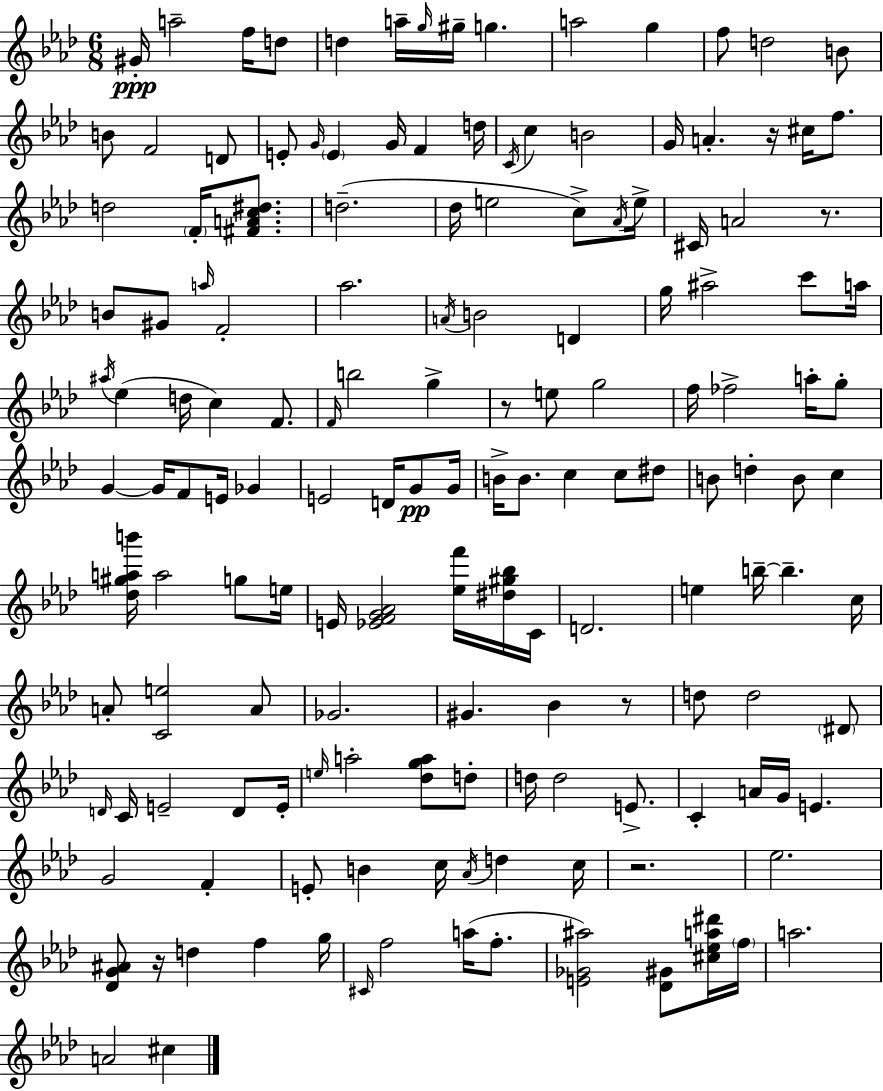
G#4/s A5/h F5/s D5/e D5/q A5/s {G5/s} G#5/s G5/q. A5/h G5/q F5/e D5/h B4/e B4/e F4/h D4/e E4/e {G4/s} E4/q G4/s F4/q D5/s {C4/s} C5/q B4/h G4/s A4/q. R/s C#5/s F5/e. D5/h F4/s [F#4,A4,C5,D#5]/e. D5/h. Db5/s E5/h C5/e {Ab4/s} E5/s C#4/s A4/h R/e. B4/e G#4/e {A5/s} F4/h Ab5/h. {A4/s} B4/h D4/q G5/s A#5/h C6/e A5/s {A#5/s} Eb5/q D5/s C5/q F4/e. {F4/s} B5/h G5/q R/e E5/e G5/h F5/s Fb5/h A5/s G5/e G4/q G4/s F4/e E4/s Gb4/q E4/h D4/s G4/e G4/s B4/s B4/e. C5/q C5/e D#5/e B4/e D5/q B4/e C5/q [Db5,G#5,A5,B6]/s A5/h G5/e E5/s E4/s [Eb4,F4,G4,Ab4]/h [Eb5,F6]/s [D#5,G#5,Bb5]/s C4/s D4/h. E5/q B5/s B5/q. C5/s A4/e [C4,E5]/h A4/e Gb4/h. G#4/q. Bb4/q R/e D5/e D5/h D#4/e {D4/s} C4/s E4/h D4/e E4/s {E5/s} A5/h [Db5,G5,A5]/e D5/e D5/s D5/h E4/e. C4/q A4/s G4/s E4/q. G4/h F4/q E4/e B4/q C5/s {Ab4/s} D5/q C5/s R/h. Eb5/h. [Db4,G4,A#4]/e R/s D5/q F5/q G5/s {C#4/s} F5/h A5/s F5/e. [E4,Gb4,A#5]/h [Db4,G#4]/e [C#5,Eb5,A5,D#6]/s F5/s A5/h. A4/h C#5/q